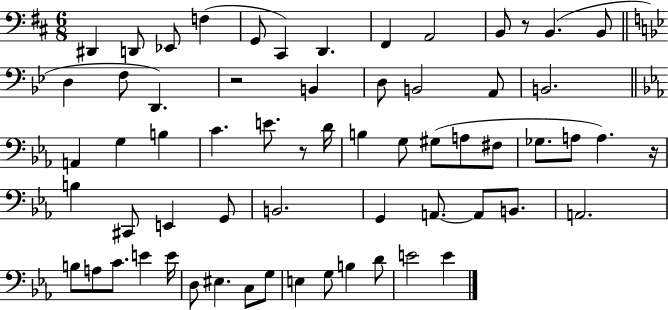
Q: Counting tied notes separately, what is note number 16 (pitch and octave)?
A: B2